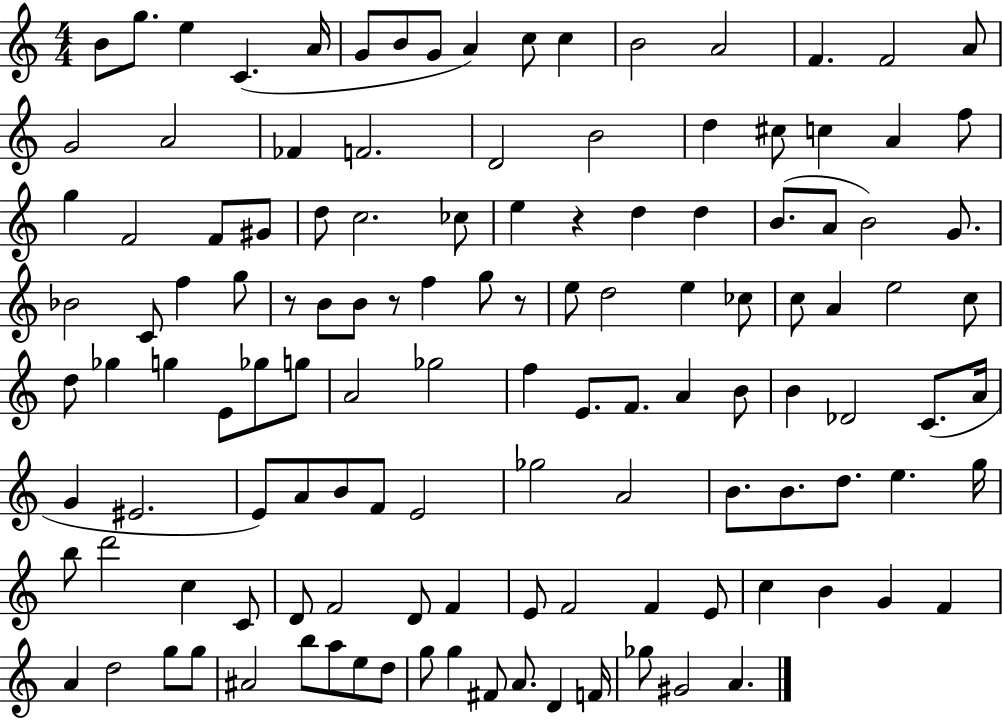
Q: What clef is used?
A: treble